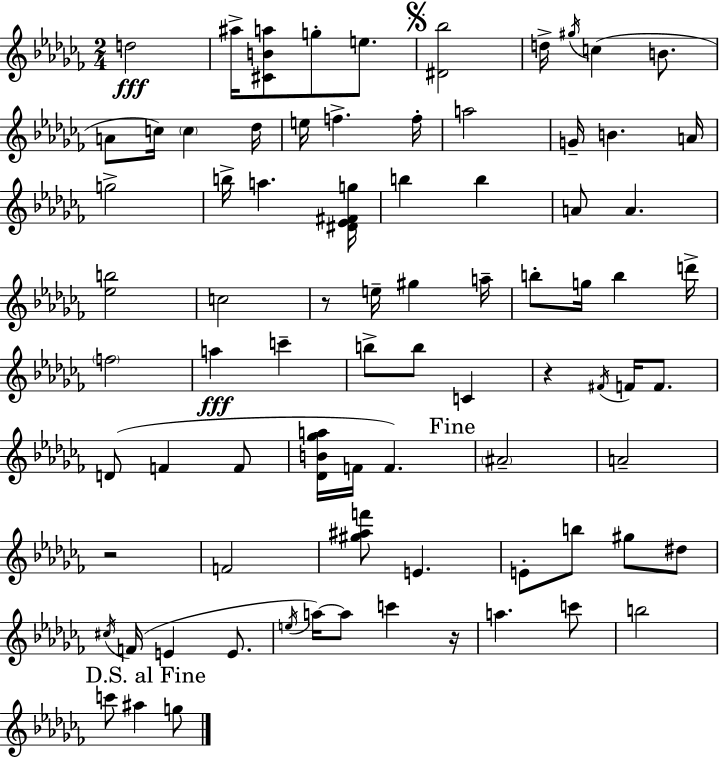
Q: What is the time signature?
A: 2/4